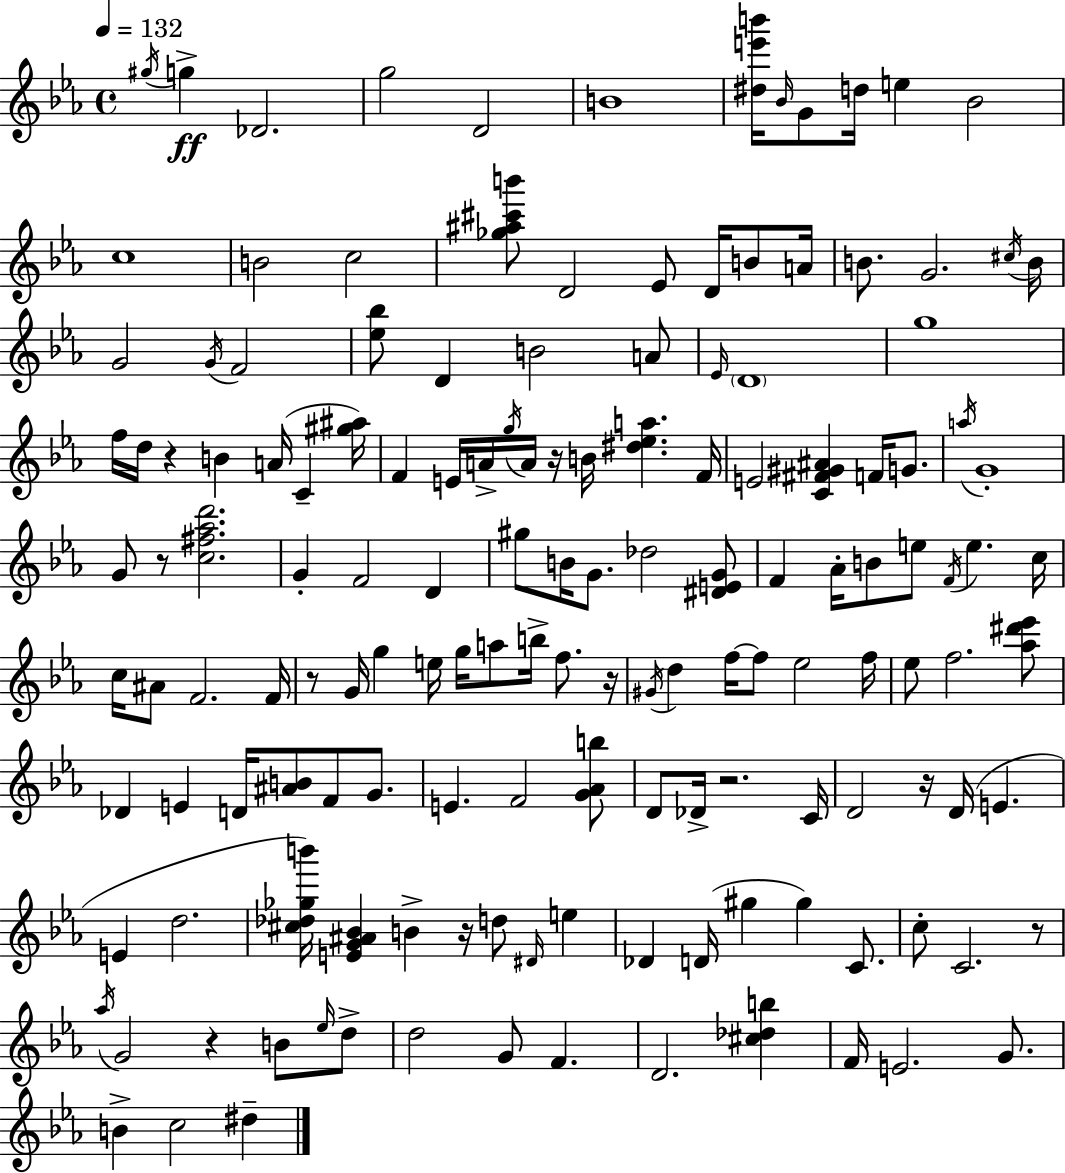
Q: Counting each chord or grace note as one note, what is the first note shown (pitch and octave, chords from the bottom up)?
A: G#5